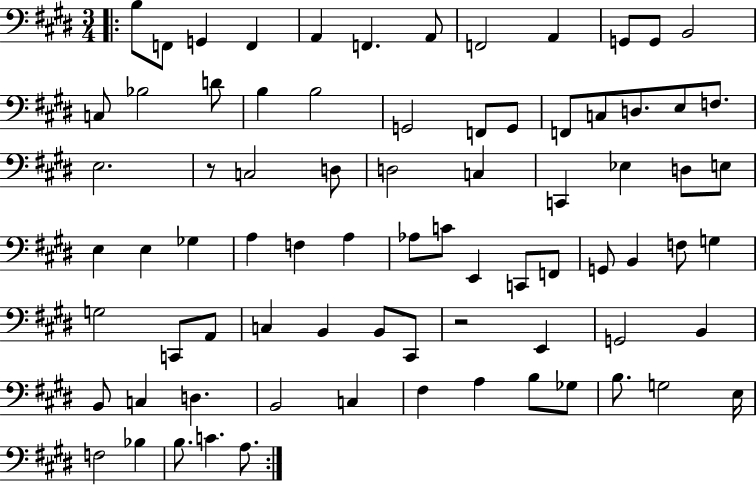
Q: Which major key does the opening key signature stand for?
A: E major